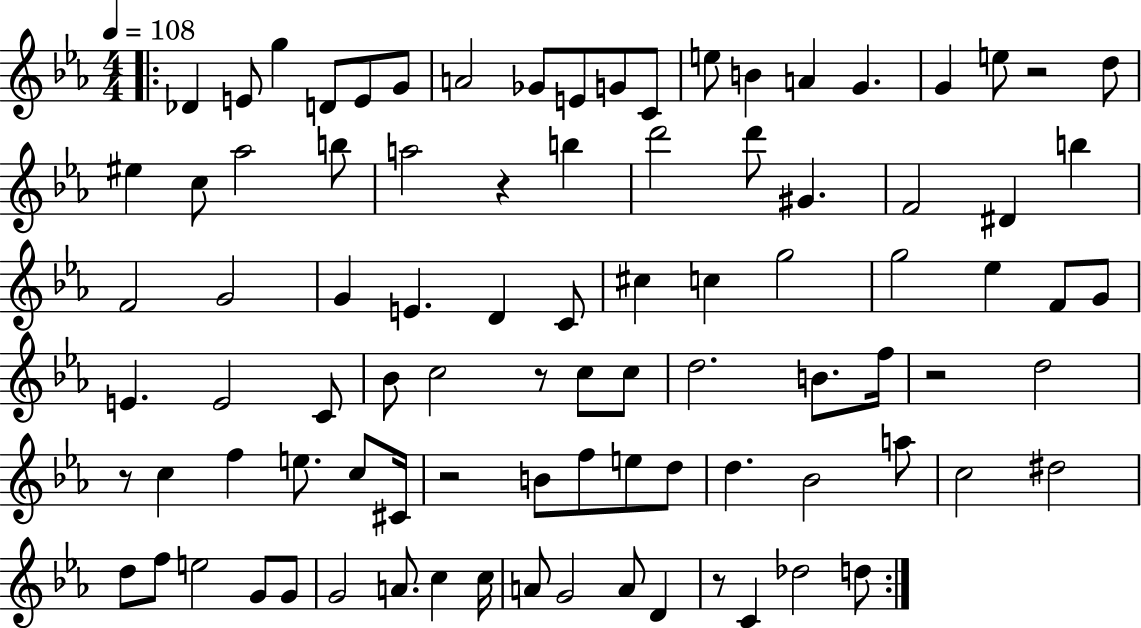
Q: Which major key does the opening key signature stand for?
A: Eb major